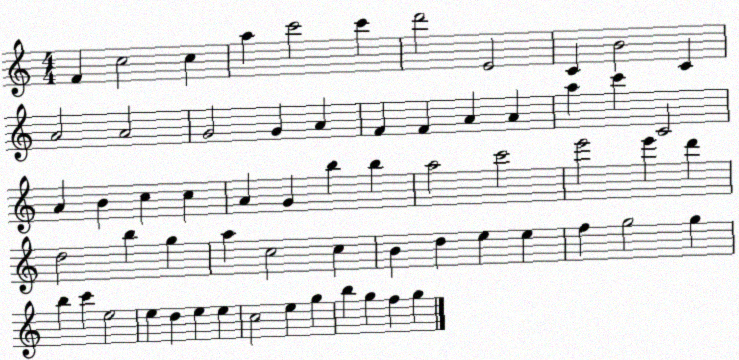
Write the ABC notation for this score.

X:1
T:
M:4/4
L:1/8
K:C
F2 c4 c2 | a2 c'4 c'2 | d'4 E4 | C2 B4 C2 |
A4 A4 | G4 G2 A2 | F2 F2 A2 A2 | a2 c'2 C4 |
A2 B2 c2 c2 | A2 G2 b2 b2 | a4 c'4 | e'4 e'2 d'2 |
d4 b2 g2 | a2 c4 c2 | B2 d2 e2 e2 | f2 g4 g2 |
b2 c'2 e4 | e2 d2 e2 e2 | c4 e2 g2 | b2 g2 f2 g2 |]